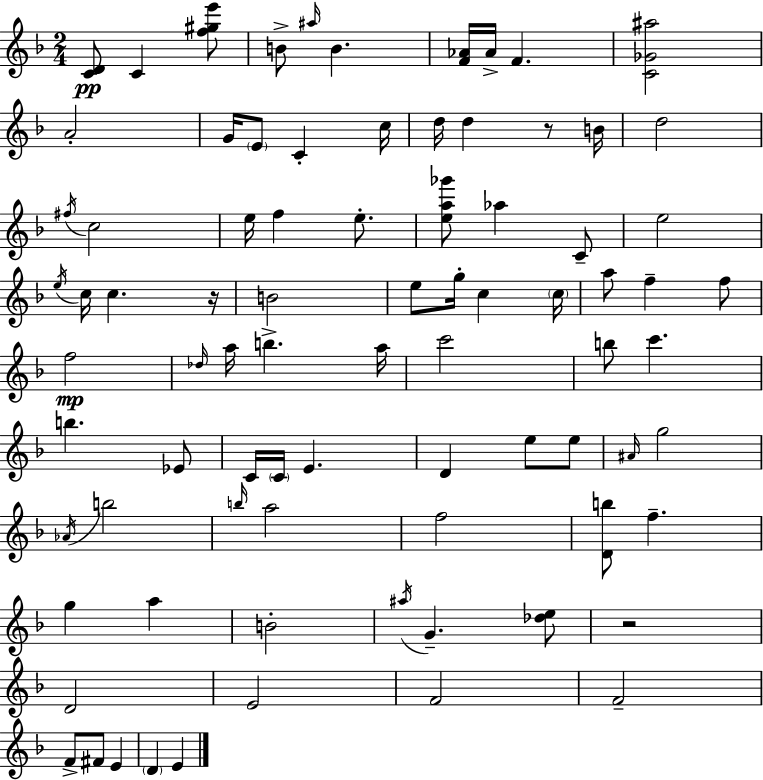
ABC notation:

X:1
T:
M:2/4
L:1/8
K:F
!pp![CD] C2 [f^ge'] | !accent!=B {^a/2} =B3 | [F_A]/2 !accent!_A/2 F3 | [C_G^a]4 |
.A4 | G/2 E .C2 c/2 | d/2 d2 z =B/2 | d4 |
{/^f/2} c4 | e/2 f2 .e3/2 | [ea_g'] _a2 !tenuto!C | e4 |
{/e/2} c/2 c3 z/2 | =B4 | e .g/2 c2 c/2 | a !tenuto!f2 f |
!mp!f4 | {_d/2} a/2 !accent!=b3 a/2 | c'4 | =b c'3 |
=b3 _E | C/2 C/2 E3 | D2 e e | {^A/2} g4 |
{/_A/2} =b4 | {=b/2} a4 | f4 | [D=b] !tenuto!f3 |
g2 a2 | .=B4 | {/^a/2} !tenuto!G3 [_de] | z4 |
D4 | E4 | F4 | !tenuto!F4 |
!accent!F ^F E2 | D2 E2 |]